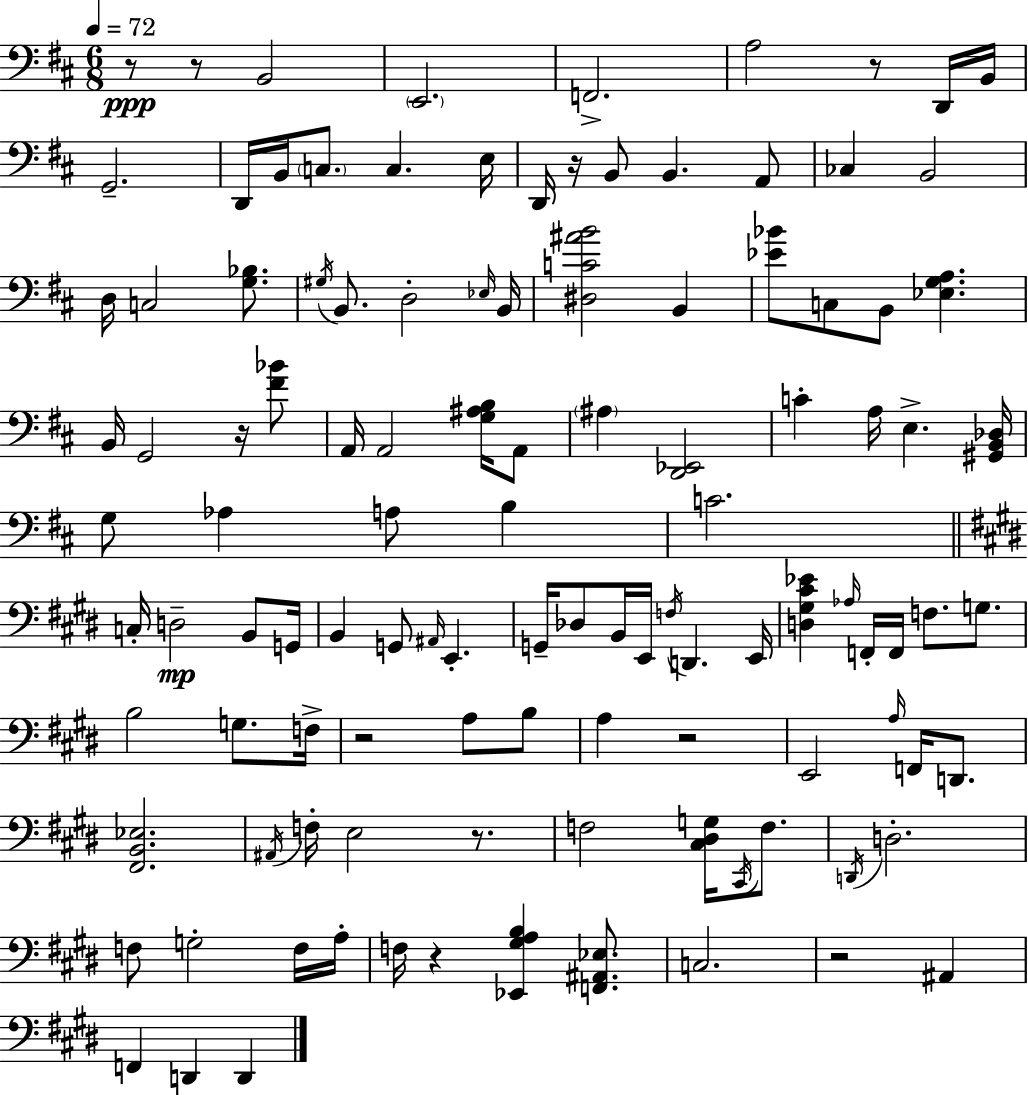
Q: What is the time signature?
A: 6/8